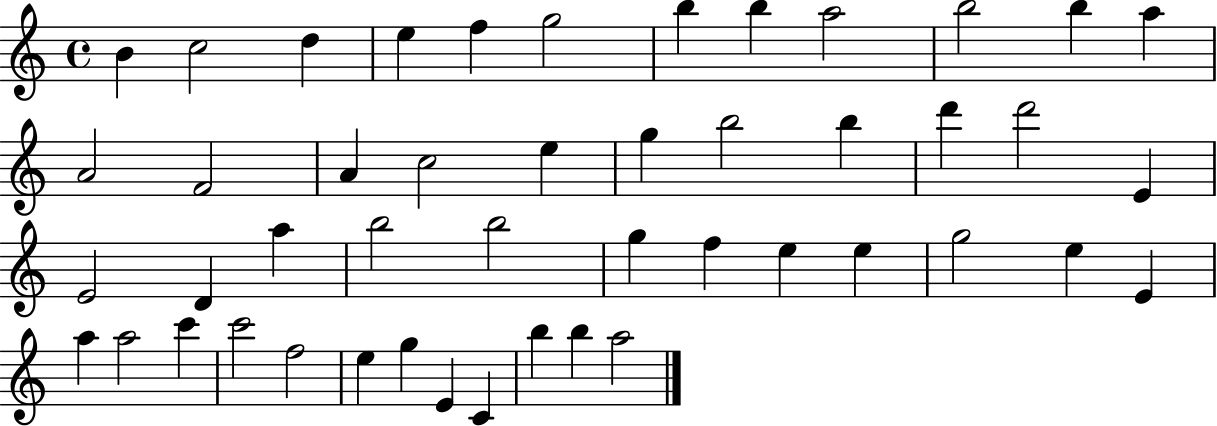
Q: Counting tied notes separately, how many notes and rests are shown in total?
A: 47